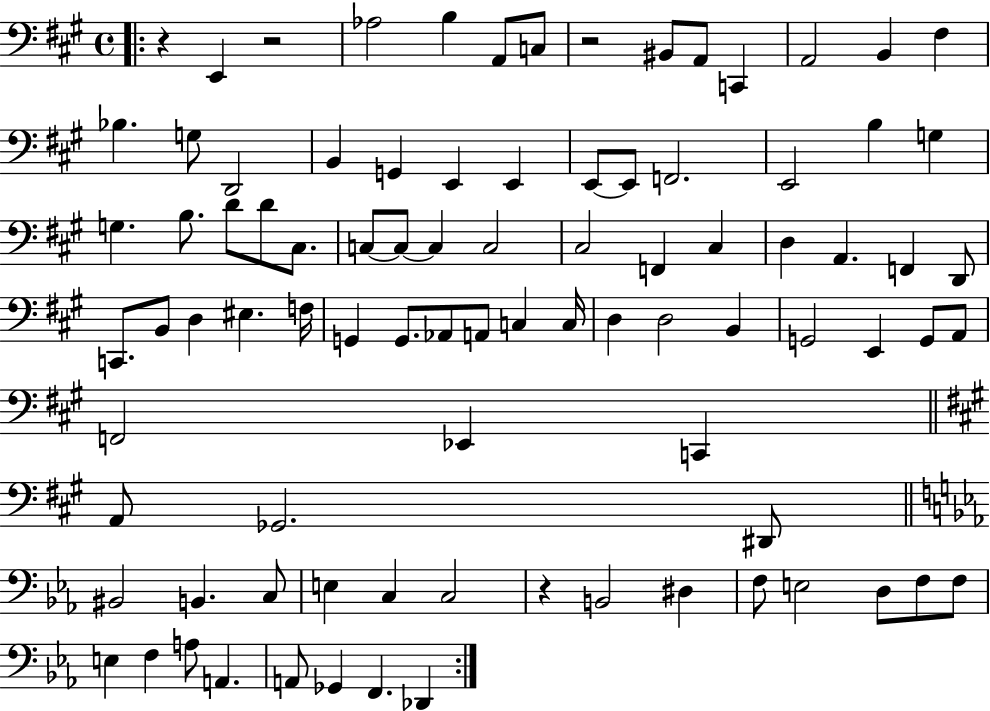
R/q E2/q R/h Ab3/h B3/q A2/e C3/e R/h B#2/e A2/e C2/q A2/h B2/q F#3/q Bb3/q. G3/e D2/h B2/q G2/q E2/q E2/q E2/e E2/e F2/h. E2/h B3/q G3/q G3/q. B3/e. D4/e D4/e C#3/e. C3/e C3/e C3/q C3/h C#3/h F2/q C#3/q D3/q A2/q. F2/q D2/e C2/e. B2/e D3/q E#3/q. F3/s G2/q G2/e. Ab2/e A2/e C3/q C3/s D3/q D3/h B2/q G2/h E2/q G2/e A2/e F2/h Eb2/q C2/q A2/e Gb2/h. D#2/e B#2/h B2/q. C3/e E3/q C3/q C3/h R/q B2/h D#3/q F3/e E3/h D3/e F3/e F3/e E3/q F3/q A3/e A2/q. A2/e Gb2/q F2/q. Db2/q